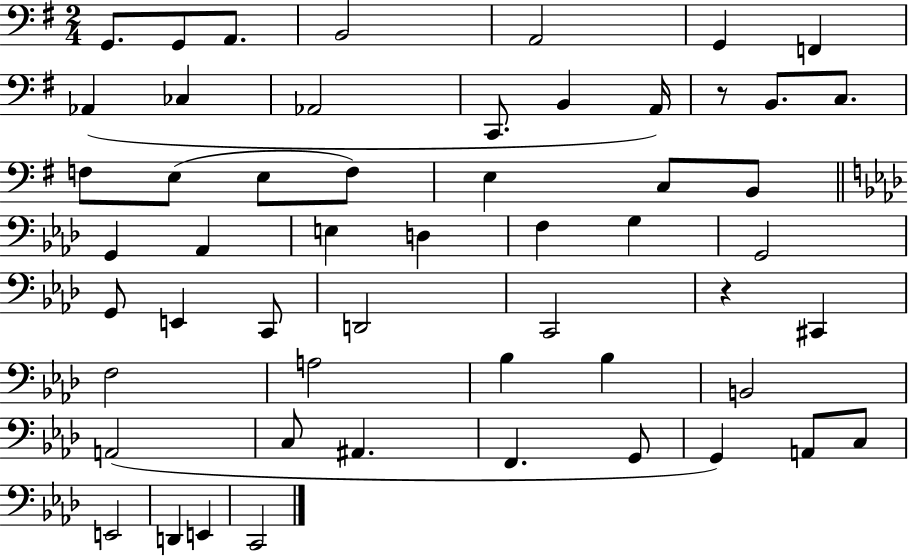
G2/e. G2/e A2/e. B2/h A2/h G2/q F2/q Ab2/q Cb3/q Ab2/h C2/e. B2/q A2/s R/e B2/e. C3/e. F3/e E3/e E3/e F3/e E3/q C3/e B2/e G2/q Ab2/q E3/q D3/q F3/q G3/q G2/h G2/e E2/q C2/e D2/h C2/h R/q C#2/q F3/h A3/h Bb3/q Bb3/q B2/h A2/h C3/e A#2/q. F2/q. G2/e G2/q A2/e C3/e E2/h D2/q E2/q C2/h